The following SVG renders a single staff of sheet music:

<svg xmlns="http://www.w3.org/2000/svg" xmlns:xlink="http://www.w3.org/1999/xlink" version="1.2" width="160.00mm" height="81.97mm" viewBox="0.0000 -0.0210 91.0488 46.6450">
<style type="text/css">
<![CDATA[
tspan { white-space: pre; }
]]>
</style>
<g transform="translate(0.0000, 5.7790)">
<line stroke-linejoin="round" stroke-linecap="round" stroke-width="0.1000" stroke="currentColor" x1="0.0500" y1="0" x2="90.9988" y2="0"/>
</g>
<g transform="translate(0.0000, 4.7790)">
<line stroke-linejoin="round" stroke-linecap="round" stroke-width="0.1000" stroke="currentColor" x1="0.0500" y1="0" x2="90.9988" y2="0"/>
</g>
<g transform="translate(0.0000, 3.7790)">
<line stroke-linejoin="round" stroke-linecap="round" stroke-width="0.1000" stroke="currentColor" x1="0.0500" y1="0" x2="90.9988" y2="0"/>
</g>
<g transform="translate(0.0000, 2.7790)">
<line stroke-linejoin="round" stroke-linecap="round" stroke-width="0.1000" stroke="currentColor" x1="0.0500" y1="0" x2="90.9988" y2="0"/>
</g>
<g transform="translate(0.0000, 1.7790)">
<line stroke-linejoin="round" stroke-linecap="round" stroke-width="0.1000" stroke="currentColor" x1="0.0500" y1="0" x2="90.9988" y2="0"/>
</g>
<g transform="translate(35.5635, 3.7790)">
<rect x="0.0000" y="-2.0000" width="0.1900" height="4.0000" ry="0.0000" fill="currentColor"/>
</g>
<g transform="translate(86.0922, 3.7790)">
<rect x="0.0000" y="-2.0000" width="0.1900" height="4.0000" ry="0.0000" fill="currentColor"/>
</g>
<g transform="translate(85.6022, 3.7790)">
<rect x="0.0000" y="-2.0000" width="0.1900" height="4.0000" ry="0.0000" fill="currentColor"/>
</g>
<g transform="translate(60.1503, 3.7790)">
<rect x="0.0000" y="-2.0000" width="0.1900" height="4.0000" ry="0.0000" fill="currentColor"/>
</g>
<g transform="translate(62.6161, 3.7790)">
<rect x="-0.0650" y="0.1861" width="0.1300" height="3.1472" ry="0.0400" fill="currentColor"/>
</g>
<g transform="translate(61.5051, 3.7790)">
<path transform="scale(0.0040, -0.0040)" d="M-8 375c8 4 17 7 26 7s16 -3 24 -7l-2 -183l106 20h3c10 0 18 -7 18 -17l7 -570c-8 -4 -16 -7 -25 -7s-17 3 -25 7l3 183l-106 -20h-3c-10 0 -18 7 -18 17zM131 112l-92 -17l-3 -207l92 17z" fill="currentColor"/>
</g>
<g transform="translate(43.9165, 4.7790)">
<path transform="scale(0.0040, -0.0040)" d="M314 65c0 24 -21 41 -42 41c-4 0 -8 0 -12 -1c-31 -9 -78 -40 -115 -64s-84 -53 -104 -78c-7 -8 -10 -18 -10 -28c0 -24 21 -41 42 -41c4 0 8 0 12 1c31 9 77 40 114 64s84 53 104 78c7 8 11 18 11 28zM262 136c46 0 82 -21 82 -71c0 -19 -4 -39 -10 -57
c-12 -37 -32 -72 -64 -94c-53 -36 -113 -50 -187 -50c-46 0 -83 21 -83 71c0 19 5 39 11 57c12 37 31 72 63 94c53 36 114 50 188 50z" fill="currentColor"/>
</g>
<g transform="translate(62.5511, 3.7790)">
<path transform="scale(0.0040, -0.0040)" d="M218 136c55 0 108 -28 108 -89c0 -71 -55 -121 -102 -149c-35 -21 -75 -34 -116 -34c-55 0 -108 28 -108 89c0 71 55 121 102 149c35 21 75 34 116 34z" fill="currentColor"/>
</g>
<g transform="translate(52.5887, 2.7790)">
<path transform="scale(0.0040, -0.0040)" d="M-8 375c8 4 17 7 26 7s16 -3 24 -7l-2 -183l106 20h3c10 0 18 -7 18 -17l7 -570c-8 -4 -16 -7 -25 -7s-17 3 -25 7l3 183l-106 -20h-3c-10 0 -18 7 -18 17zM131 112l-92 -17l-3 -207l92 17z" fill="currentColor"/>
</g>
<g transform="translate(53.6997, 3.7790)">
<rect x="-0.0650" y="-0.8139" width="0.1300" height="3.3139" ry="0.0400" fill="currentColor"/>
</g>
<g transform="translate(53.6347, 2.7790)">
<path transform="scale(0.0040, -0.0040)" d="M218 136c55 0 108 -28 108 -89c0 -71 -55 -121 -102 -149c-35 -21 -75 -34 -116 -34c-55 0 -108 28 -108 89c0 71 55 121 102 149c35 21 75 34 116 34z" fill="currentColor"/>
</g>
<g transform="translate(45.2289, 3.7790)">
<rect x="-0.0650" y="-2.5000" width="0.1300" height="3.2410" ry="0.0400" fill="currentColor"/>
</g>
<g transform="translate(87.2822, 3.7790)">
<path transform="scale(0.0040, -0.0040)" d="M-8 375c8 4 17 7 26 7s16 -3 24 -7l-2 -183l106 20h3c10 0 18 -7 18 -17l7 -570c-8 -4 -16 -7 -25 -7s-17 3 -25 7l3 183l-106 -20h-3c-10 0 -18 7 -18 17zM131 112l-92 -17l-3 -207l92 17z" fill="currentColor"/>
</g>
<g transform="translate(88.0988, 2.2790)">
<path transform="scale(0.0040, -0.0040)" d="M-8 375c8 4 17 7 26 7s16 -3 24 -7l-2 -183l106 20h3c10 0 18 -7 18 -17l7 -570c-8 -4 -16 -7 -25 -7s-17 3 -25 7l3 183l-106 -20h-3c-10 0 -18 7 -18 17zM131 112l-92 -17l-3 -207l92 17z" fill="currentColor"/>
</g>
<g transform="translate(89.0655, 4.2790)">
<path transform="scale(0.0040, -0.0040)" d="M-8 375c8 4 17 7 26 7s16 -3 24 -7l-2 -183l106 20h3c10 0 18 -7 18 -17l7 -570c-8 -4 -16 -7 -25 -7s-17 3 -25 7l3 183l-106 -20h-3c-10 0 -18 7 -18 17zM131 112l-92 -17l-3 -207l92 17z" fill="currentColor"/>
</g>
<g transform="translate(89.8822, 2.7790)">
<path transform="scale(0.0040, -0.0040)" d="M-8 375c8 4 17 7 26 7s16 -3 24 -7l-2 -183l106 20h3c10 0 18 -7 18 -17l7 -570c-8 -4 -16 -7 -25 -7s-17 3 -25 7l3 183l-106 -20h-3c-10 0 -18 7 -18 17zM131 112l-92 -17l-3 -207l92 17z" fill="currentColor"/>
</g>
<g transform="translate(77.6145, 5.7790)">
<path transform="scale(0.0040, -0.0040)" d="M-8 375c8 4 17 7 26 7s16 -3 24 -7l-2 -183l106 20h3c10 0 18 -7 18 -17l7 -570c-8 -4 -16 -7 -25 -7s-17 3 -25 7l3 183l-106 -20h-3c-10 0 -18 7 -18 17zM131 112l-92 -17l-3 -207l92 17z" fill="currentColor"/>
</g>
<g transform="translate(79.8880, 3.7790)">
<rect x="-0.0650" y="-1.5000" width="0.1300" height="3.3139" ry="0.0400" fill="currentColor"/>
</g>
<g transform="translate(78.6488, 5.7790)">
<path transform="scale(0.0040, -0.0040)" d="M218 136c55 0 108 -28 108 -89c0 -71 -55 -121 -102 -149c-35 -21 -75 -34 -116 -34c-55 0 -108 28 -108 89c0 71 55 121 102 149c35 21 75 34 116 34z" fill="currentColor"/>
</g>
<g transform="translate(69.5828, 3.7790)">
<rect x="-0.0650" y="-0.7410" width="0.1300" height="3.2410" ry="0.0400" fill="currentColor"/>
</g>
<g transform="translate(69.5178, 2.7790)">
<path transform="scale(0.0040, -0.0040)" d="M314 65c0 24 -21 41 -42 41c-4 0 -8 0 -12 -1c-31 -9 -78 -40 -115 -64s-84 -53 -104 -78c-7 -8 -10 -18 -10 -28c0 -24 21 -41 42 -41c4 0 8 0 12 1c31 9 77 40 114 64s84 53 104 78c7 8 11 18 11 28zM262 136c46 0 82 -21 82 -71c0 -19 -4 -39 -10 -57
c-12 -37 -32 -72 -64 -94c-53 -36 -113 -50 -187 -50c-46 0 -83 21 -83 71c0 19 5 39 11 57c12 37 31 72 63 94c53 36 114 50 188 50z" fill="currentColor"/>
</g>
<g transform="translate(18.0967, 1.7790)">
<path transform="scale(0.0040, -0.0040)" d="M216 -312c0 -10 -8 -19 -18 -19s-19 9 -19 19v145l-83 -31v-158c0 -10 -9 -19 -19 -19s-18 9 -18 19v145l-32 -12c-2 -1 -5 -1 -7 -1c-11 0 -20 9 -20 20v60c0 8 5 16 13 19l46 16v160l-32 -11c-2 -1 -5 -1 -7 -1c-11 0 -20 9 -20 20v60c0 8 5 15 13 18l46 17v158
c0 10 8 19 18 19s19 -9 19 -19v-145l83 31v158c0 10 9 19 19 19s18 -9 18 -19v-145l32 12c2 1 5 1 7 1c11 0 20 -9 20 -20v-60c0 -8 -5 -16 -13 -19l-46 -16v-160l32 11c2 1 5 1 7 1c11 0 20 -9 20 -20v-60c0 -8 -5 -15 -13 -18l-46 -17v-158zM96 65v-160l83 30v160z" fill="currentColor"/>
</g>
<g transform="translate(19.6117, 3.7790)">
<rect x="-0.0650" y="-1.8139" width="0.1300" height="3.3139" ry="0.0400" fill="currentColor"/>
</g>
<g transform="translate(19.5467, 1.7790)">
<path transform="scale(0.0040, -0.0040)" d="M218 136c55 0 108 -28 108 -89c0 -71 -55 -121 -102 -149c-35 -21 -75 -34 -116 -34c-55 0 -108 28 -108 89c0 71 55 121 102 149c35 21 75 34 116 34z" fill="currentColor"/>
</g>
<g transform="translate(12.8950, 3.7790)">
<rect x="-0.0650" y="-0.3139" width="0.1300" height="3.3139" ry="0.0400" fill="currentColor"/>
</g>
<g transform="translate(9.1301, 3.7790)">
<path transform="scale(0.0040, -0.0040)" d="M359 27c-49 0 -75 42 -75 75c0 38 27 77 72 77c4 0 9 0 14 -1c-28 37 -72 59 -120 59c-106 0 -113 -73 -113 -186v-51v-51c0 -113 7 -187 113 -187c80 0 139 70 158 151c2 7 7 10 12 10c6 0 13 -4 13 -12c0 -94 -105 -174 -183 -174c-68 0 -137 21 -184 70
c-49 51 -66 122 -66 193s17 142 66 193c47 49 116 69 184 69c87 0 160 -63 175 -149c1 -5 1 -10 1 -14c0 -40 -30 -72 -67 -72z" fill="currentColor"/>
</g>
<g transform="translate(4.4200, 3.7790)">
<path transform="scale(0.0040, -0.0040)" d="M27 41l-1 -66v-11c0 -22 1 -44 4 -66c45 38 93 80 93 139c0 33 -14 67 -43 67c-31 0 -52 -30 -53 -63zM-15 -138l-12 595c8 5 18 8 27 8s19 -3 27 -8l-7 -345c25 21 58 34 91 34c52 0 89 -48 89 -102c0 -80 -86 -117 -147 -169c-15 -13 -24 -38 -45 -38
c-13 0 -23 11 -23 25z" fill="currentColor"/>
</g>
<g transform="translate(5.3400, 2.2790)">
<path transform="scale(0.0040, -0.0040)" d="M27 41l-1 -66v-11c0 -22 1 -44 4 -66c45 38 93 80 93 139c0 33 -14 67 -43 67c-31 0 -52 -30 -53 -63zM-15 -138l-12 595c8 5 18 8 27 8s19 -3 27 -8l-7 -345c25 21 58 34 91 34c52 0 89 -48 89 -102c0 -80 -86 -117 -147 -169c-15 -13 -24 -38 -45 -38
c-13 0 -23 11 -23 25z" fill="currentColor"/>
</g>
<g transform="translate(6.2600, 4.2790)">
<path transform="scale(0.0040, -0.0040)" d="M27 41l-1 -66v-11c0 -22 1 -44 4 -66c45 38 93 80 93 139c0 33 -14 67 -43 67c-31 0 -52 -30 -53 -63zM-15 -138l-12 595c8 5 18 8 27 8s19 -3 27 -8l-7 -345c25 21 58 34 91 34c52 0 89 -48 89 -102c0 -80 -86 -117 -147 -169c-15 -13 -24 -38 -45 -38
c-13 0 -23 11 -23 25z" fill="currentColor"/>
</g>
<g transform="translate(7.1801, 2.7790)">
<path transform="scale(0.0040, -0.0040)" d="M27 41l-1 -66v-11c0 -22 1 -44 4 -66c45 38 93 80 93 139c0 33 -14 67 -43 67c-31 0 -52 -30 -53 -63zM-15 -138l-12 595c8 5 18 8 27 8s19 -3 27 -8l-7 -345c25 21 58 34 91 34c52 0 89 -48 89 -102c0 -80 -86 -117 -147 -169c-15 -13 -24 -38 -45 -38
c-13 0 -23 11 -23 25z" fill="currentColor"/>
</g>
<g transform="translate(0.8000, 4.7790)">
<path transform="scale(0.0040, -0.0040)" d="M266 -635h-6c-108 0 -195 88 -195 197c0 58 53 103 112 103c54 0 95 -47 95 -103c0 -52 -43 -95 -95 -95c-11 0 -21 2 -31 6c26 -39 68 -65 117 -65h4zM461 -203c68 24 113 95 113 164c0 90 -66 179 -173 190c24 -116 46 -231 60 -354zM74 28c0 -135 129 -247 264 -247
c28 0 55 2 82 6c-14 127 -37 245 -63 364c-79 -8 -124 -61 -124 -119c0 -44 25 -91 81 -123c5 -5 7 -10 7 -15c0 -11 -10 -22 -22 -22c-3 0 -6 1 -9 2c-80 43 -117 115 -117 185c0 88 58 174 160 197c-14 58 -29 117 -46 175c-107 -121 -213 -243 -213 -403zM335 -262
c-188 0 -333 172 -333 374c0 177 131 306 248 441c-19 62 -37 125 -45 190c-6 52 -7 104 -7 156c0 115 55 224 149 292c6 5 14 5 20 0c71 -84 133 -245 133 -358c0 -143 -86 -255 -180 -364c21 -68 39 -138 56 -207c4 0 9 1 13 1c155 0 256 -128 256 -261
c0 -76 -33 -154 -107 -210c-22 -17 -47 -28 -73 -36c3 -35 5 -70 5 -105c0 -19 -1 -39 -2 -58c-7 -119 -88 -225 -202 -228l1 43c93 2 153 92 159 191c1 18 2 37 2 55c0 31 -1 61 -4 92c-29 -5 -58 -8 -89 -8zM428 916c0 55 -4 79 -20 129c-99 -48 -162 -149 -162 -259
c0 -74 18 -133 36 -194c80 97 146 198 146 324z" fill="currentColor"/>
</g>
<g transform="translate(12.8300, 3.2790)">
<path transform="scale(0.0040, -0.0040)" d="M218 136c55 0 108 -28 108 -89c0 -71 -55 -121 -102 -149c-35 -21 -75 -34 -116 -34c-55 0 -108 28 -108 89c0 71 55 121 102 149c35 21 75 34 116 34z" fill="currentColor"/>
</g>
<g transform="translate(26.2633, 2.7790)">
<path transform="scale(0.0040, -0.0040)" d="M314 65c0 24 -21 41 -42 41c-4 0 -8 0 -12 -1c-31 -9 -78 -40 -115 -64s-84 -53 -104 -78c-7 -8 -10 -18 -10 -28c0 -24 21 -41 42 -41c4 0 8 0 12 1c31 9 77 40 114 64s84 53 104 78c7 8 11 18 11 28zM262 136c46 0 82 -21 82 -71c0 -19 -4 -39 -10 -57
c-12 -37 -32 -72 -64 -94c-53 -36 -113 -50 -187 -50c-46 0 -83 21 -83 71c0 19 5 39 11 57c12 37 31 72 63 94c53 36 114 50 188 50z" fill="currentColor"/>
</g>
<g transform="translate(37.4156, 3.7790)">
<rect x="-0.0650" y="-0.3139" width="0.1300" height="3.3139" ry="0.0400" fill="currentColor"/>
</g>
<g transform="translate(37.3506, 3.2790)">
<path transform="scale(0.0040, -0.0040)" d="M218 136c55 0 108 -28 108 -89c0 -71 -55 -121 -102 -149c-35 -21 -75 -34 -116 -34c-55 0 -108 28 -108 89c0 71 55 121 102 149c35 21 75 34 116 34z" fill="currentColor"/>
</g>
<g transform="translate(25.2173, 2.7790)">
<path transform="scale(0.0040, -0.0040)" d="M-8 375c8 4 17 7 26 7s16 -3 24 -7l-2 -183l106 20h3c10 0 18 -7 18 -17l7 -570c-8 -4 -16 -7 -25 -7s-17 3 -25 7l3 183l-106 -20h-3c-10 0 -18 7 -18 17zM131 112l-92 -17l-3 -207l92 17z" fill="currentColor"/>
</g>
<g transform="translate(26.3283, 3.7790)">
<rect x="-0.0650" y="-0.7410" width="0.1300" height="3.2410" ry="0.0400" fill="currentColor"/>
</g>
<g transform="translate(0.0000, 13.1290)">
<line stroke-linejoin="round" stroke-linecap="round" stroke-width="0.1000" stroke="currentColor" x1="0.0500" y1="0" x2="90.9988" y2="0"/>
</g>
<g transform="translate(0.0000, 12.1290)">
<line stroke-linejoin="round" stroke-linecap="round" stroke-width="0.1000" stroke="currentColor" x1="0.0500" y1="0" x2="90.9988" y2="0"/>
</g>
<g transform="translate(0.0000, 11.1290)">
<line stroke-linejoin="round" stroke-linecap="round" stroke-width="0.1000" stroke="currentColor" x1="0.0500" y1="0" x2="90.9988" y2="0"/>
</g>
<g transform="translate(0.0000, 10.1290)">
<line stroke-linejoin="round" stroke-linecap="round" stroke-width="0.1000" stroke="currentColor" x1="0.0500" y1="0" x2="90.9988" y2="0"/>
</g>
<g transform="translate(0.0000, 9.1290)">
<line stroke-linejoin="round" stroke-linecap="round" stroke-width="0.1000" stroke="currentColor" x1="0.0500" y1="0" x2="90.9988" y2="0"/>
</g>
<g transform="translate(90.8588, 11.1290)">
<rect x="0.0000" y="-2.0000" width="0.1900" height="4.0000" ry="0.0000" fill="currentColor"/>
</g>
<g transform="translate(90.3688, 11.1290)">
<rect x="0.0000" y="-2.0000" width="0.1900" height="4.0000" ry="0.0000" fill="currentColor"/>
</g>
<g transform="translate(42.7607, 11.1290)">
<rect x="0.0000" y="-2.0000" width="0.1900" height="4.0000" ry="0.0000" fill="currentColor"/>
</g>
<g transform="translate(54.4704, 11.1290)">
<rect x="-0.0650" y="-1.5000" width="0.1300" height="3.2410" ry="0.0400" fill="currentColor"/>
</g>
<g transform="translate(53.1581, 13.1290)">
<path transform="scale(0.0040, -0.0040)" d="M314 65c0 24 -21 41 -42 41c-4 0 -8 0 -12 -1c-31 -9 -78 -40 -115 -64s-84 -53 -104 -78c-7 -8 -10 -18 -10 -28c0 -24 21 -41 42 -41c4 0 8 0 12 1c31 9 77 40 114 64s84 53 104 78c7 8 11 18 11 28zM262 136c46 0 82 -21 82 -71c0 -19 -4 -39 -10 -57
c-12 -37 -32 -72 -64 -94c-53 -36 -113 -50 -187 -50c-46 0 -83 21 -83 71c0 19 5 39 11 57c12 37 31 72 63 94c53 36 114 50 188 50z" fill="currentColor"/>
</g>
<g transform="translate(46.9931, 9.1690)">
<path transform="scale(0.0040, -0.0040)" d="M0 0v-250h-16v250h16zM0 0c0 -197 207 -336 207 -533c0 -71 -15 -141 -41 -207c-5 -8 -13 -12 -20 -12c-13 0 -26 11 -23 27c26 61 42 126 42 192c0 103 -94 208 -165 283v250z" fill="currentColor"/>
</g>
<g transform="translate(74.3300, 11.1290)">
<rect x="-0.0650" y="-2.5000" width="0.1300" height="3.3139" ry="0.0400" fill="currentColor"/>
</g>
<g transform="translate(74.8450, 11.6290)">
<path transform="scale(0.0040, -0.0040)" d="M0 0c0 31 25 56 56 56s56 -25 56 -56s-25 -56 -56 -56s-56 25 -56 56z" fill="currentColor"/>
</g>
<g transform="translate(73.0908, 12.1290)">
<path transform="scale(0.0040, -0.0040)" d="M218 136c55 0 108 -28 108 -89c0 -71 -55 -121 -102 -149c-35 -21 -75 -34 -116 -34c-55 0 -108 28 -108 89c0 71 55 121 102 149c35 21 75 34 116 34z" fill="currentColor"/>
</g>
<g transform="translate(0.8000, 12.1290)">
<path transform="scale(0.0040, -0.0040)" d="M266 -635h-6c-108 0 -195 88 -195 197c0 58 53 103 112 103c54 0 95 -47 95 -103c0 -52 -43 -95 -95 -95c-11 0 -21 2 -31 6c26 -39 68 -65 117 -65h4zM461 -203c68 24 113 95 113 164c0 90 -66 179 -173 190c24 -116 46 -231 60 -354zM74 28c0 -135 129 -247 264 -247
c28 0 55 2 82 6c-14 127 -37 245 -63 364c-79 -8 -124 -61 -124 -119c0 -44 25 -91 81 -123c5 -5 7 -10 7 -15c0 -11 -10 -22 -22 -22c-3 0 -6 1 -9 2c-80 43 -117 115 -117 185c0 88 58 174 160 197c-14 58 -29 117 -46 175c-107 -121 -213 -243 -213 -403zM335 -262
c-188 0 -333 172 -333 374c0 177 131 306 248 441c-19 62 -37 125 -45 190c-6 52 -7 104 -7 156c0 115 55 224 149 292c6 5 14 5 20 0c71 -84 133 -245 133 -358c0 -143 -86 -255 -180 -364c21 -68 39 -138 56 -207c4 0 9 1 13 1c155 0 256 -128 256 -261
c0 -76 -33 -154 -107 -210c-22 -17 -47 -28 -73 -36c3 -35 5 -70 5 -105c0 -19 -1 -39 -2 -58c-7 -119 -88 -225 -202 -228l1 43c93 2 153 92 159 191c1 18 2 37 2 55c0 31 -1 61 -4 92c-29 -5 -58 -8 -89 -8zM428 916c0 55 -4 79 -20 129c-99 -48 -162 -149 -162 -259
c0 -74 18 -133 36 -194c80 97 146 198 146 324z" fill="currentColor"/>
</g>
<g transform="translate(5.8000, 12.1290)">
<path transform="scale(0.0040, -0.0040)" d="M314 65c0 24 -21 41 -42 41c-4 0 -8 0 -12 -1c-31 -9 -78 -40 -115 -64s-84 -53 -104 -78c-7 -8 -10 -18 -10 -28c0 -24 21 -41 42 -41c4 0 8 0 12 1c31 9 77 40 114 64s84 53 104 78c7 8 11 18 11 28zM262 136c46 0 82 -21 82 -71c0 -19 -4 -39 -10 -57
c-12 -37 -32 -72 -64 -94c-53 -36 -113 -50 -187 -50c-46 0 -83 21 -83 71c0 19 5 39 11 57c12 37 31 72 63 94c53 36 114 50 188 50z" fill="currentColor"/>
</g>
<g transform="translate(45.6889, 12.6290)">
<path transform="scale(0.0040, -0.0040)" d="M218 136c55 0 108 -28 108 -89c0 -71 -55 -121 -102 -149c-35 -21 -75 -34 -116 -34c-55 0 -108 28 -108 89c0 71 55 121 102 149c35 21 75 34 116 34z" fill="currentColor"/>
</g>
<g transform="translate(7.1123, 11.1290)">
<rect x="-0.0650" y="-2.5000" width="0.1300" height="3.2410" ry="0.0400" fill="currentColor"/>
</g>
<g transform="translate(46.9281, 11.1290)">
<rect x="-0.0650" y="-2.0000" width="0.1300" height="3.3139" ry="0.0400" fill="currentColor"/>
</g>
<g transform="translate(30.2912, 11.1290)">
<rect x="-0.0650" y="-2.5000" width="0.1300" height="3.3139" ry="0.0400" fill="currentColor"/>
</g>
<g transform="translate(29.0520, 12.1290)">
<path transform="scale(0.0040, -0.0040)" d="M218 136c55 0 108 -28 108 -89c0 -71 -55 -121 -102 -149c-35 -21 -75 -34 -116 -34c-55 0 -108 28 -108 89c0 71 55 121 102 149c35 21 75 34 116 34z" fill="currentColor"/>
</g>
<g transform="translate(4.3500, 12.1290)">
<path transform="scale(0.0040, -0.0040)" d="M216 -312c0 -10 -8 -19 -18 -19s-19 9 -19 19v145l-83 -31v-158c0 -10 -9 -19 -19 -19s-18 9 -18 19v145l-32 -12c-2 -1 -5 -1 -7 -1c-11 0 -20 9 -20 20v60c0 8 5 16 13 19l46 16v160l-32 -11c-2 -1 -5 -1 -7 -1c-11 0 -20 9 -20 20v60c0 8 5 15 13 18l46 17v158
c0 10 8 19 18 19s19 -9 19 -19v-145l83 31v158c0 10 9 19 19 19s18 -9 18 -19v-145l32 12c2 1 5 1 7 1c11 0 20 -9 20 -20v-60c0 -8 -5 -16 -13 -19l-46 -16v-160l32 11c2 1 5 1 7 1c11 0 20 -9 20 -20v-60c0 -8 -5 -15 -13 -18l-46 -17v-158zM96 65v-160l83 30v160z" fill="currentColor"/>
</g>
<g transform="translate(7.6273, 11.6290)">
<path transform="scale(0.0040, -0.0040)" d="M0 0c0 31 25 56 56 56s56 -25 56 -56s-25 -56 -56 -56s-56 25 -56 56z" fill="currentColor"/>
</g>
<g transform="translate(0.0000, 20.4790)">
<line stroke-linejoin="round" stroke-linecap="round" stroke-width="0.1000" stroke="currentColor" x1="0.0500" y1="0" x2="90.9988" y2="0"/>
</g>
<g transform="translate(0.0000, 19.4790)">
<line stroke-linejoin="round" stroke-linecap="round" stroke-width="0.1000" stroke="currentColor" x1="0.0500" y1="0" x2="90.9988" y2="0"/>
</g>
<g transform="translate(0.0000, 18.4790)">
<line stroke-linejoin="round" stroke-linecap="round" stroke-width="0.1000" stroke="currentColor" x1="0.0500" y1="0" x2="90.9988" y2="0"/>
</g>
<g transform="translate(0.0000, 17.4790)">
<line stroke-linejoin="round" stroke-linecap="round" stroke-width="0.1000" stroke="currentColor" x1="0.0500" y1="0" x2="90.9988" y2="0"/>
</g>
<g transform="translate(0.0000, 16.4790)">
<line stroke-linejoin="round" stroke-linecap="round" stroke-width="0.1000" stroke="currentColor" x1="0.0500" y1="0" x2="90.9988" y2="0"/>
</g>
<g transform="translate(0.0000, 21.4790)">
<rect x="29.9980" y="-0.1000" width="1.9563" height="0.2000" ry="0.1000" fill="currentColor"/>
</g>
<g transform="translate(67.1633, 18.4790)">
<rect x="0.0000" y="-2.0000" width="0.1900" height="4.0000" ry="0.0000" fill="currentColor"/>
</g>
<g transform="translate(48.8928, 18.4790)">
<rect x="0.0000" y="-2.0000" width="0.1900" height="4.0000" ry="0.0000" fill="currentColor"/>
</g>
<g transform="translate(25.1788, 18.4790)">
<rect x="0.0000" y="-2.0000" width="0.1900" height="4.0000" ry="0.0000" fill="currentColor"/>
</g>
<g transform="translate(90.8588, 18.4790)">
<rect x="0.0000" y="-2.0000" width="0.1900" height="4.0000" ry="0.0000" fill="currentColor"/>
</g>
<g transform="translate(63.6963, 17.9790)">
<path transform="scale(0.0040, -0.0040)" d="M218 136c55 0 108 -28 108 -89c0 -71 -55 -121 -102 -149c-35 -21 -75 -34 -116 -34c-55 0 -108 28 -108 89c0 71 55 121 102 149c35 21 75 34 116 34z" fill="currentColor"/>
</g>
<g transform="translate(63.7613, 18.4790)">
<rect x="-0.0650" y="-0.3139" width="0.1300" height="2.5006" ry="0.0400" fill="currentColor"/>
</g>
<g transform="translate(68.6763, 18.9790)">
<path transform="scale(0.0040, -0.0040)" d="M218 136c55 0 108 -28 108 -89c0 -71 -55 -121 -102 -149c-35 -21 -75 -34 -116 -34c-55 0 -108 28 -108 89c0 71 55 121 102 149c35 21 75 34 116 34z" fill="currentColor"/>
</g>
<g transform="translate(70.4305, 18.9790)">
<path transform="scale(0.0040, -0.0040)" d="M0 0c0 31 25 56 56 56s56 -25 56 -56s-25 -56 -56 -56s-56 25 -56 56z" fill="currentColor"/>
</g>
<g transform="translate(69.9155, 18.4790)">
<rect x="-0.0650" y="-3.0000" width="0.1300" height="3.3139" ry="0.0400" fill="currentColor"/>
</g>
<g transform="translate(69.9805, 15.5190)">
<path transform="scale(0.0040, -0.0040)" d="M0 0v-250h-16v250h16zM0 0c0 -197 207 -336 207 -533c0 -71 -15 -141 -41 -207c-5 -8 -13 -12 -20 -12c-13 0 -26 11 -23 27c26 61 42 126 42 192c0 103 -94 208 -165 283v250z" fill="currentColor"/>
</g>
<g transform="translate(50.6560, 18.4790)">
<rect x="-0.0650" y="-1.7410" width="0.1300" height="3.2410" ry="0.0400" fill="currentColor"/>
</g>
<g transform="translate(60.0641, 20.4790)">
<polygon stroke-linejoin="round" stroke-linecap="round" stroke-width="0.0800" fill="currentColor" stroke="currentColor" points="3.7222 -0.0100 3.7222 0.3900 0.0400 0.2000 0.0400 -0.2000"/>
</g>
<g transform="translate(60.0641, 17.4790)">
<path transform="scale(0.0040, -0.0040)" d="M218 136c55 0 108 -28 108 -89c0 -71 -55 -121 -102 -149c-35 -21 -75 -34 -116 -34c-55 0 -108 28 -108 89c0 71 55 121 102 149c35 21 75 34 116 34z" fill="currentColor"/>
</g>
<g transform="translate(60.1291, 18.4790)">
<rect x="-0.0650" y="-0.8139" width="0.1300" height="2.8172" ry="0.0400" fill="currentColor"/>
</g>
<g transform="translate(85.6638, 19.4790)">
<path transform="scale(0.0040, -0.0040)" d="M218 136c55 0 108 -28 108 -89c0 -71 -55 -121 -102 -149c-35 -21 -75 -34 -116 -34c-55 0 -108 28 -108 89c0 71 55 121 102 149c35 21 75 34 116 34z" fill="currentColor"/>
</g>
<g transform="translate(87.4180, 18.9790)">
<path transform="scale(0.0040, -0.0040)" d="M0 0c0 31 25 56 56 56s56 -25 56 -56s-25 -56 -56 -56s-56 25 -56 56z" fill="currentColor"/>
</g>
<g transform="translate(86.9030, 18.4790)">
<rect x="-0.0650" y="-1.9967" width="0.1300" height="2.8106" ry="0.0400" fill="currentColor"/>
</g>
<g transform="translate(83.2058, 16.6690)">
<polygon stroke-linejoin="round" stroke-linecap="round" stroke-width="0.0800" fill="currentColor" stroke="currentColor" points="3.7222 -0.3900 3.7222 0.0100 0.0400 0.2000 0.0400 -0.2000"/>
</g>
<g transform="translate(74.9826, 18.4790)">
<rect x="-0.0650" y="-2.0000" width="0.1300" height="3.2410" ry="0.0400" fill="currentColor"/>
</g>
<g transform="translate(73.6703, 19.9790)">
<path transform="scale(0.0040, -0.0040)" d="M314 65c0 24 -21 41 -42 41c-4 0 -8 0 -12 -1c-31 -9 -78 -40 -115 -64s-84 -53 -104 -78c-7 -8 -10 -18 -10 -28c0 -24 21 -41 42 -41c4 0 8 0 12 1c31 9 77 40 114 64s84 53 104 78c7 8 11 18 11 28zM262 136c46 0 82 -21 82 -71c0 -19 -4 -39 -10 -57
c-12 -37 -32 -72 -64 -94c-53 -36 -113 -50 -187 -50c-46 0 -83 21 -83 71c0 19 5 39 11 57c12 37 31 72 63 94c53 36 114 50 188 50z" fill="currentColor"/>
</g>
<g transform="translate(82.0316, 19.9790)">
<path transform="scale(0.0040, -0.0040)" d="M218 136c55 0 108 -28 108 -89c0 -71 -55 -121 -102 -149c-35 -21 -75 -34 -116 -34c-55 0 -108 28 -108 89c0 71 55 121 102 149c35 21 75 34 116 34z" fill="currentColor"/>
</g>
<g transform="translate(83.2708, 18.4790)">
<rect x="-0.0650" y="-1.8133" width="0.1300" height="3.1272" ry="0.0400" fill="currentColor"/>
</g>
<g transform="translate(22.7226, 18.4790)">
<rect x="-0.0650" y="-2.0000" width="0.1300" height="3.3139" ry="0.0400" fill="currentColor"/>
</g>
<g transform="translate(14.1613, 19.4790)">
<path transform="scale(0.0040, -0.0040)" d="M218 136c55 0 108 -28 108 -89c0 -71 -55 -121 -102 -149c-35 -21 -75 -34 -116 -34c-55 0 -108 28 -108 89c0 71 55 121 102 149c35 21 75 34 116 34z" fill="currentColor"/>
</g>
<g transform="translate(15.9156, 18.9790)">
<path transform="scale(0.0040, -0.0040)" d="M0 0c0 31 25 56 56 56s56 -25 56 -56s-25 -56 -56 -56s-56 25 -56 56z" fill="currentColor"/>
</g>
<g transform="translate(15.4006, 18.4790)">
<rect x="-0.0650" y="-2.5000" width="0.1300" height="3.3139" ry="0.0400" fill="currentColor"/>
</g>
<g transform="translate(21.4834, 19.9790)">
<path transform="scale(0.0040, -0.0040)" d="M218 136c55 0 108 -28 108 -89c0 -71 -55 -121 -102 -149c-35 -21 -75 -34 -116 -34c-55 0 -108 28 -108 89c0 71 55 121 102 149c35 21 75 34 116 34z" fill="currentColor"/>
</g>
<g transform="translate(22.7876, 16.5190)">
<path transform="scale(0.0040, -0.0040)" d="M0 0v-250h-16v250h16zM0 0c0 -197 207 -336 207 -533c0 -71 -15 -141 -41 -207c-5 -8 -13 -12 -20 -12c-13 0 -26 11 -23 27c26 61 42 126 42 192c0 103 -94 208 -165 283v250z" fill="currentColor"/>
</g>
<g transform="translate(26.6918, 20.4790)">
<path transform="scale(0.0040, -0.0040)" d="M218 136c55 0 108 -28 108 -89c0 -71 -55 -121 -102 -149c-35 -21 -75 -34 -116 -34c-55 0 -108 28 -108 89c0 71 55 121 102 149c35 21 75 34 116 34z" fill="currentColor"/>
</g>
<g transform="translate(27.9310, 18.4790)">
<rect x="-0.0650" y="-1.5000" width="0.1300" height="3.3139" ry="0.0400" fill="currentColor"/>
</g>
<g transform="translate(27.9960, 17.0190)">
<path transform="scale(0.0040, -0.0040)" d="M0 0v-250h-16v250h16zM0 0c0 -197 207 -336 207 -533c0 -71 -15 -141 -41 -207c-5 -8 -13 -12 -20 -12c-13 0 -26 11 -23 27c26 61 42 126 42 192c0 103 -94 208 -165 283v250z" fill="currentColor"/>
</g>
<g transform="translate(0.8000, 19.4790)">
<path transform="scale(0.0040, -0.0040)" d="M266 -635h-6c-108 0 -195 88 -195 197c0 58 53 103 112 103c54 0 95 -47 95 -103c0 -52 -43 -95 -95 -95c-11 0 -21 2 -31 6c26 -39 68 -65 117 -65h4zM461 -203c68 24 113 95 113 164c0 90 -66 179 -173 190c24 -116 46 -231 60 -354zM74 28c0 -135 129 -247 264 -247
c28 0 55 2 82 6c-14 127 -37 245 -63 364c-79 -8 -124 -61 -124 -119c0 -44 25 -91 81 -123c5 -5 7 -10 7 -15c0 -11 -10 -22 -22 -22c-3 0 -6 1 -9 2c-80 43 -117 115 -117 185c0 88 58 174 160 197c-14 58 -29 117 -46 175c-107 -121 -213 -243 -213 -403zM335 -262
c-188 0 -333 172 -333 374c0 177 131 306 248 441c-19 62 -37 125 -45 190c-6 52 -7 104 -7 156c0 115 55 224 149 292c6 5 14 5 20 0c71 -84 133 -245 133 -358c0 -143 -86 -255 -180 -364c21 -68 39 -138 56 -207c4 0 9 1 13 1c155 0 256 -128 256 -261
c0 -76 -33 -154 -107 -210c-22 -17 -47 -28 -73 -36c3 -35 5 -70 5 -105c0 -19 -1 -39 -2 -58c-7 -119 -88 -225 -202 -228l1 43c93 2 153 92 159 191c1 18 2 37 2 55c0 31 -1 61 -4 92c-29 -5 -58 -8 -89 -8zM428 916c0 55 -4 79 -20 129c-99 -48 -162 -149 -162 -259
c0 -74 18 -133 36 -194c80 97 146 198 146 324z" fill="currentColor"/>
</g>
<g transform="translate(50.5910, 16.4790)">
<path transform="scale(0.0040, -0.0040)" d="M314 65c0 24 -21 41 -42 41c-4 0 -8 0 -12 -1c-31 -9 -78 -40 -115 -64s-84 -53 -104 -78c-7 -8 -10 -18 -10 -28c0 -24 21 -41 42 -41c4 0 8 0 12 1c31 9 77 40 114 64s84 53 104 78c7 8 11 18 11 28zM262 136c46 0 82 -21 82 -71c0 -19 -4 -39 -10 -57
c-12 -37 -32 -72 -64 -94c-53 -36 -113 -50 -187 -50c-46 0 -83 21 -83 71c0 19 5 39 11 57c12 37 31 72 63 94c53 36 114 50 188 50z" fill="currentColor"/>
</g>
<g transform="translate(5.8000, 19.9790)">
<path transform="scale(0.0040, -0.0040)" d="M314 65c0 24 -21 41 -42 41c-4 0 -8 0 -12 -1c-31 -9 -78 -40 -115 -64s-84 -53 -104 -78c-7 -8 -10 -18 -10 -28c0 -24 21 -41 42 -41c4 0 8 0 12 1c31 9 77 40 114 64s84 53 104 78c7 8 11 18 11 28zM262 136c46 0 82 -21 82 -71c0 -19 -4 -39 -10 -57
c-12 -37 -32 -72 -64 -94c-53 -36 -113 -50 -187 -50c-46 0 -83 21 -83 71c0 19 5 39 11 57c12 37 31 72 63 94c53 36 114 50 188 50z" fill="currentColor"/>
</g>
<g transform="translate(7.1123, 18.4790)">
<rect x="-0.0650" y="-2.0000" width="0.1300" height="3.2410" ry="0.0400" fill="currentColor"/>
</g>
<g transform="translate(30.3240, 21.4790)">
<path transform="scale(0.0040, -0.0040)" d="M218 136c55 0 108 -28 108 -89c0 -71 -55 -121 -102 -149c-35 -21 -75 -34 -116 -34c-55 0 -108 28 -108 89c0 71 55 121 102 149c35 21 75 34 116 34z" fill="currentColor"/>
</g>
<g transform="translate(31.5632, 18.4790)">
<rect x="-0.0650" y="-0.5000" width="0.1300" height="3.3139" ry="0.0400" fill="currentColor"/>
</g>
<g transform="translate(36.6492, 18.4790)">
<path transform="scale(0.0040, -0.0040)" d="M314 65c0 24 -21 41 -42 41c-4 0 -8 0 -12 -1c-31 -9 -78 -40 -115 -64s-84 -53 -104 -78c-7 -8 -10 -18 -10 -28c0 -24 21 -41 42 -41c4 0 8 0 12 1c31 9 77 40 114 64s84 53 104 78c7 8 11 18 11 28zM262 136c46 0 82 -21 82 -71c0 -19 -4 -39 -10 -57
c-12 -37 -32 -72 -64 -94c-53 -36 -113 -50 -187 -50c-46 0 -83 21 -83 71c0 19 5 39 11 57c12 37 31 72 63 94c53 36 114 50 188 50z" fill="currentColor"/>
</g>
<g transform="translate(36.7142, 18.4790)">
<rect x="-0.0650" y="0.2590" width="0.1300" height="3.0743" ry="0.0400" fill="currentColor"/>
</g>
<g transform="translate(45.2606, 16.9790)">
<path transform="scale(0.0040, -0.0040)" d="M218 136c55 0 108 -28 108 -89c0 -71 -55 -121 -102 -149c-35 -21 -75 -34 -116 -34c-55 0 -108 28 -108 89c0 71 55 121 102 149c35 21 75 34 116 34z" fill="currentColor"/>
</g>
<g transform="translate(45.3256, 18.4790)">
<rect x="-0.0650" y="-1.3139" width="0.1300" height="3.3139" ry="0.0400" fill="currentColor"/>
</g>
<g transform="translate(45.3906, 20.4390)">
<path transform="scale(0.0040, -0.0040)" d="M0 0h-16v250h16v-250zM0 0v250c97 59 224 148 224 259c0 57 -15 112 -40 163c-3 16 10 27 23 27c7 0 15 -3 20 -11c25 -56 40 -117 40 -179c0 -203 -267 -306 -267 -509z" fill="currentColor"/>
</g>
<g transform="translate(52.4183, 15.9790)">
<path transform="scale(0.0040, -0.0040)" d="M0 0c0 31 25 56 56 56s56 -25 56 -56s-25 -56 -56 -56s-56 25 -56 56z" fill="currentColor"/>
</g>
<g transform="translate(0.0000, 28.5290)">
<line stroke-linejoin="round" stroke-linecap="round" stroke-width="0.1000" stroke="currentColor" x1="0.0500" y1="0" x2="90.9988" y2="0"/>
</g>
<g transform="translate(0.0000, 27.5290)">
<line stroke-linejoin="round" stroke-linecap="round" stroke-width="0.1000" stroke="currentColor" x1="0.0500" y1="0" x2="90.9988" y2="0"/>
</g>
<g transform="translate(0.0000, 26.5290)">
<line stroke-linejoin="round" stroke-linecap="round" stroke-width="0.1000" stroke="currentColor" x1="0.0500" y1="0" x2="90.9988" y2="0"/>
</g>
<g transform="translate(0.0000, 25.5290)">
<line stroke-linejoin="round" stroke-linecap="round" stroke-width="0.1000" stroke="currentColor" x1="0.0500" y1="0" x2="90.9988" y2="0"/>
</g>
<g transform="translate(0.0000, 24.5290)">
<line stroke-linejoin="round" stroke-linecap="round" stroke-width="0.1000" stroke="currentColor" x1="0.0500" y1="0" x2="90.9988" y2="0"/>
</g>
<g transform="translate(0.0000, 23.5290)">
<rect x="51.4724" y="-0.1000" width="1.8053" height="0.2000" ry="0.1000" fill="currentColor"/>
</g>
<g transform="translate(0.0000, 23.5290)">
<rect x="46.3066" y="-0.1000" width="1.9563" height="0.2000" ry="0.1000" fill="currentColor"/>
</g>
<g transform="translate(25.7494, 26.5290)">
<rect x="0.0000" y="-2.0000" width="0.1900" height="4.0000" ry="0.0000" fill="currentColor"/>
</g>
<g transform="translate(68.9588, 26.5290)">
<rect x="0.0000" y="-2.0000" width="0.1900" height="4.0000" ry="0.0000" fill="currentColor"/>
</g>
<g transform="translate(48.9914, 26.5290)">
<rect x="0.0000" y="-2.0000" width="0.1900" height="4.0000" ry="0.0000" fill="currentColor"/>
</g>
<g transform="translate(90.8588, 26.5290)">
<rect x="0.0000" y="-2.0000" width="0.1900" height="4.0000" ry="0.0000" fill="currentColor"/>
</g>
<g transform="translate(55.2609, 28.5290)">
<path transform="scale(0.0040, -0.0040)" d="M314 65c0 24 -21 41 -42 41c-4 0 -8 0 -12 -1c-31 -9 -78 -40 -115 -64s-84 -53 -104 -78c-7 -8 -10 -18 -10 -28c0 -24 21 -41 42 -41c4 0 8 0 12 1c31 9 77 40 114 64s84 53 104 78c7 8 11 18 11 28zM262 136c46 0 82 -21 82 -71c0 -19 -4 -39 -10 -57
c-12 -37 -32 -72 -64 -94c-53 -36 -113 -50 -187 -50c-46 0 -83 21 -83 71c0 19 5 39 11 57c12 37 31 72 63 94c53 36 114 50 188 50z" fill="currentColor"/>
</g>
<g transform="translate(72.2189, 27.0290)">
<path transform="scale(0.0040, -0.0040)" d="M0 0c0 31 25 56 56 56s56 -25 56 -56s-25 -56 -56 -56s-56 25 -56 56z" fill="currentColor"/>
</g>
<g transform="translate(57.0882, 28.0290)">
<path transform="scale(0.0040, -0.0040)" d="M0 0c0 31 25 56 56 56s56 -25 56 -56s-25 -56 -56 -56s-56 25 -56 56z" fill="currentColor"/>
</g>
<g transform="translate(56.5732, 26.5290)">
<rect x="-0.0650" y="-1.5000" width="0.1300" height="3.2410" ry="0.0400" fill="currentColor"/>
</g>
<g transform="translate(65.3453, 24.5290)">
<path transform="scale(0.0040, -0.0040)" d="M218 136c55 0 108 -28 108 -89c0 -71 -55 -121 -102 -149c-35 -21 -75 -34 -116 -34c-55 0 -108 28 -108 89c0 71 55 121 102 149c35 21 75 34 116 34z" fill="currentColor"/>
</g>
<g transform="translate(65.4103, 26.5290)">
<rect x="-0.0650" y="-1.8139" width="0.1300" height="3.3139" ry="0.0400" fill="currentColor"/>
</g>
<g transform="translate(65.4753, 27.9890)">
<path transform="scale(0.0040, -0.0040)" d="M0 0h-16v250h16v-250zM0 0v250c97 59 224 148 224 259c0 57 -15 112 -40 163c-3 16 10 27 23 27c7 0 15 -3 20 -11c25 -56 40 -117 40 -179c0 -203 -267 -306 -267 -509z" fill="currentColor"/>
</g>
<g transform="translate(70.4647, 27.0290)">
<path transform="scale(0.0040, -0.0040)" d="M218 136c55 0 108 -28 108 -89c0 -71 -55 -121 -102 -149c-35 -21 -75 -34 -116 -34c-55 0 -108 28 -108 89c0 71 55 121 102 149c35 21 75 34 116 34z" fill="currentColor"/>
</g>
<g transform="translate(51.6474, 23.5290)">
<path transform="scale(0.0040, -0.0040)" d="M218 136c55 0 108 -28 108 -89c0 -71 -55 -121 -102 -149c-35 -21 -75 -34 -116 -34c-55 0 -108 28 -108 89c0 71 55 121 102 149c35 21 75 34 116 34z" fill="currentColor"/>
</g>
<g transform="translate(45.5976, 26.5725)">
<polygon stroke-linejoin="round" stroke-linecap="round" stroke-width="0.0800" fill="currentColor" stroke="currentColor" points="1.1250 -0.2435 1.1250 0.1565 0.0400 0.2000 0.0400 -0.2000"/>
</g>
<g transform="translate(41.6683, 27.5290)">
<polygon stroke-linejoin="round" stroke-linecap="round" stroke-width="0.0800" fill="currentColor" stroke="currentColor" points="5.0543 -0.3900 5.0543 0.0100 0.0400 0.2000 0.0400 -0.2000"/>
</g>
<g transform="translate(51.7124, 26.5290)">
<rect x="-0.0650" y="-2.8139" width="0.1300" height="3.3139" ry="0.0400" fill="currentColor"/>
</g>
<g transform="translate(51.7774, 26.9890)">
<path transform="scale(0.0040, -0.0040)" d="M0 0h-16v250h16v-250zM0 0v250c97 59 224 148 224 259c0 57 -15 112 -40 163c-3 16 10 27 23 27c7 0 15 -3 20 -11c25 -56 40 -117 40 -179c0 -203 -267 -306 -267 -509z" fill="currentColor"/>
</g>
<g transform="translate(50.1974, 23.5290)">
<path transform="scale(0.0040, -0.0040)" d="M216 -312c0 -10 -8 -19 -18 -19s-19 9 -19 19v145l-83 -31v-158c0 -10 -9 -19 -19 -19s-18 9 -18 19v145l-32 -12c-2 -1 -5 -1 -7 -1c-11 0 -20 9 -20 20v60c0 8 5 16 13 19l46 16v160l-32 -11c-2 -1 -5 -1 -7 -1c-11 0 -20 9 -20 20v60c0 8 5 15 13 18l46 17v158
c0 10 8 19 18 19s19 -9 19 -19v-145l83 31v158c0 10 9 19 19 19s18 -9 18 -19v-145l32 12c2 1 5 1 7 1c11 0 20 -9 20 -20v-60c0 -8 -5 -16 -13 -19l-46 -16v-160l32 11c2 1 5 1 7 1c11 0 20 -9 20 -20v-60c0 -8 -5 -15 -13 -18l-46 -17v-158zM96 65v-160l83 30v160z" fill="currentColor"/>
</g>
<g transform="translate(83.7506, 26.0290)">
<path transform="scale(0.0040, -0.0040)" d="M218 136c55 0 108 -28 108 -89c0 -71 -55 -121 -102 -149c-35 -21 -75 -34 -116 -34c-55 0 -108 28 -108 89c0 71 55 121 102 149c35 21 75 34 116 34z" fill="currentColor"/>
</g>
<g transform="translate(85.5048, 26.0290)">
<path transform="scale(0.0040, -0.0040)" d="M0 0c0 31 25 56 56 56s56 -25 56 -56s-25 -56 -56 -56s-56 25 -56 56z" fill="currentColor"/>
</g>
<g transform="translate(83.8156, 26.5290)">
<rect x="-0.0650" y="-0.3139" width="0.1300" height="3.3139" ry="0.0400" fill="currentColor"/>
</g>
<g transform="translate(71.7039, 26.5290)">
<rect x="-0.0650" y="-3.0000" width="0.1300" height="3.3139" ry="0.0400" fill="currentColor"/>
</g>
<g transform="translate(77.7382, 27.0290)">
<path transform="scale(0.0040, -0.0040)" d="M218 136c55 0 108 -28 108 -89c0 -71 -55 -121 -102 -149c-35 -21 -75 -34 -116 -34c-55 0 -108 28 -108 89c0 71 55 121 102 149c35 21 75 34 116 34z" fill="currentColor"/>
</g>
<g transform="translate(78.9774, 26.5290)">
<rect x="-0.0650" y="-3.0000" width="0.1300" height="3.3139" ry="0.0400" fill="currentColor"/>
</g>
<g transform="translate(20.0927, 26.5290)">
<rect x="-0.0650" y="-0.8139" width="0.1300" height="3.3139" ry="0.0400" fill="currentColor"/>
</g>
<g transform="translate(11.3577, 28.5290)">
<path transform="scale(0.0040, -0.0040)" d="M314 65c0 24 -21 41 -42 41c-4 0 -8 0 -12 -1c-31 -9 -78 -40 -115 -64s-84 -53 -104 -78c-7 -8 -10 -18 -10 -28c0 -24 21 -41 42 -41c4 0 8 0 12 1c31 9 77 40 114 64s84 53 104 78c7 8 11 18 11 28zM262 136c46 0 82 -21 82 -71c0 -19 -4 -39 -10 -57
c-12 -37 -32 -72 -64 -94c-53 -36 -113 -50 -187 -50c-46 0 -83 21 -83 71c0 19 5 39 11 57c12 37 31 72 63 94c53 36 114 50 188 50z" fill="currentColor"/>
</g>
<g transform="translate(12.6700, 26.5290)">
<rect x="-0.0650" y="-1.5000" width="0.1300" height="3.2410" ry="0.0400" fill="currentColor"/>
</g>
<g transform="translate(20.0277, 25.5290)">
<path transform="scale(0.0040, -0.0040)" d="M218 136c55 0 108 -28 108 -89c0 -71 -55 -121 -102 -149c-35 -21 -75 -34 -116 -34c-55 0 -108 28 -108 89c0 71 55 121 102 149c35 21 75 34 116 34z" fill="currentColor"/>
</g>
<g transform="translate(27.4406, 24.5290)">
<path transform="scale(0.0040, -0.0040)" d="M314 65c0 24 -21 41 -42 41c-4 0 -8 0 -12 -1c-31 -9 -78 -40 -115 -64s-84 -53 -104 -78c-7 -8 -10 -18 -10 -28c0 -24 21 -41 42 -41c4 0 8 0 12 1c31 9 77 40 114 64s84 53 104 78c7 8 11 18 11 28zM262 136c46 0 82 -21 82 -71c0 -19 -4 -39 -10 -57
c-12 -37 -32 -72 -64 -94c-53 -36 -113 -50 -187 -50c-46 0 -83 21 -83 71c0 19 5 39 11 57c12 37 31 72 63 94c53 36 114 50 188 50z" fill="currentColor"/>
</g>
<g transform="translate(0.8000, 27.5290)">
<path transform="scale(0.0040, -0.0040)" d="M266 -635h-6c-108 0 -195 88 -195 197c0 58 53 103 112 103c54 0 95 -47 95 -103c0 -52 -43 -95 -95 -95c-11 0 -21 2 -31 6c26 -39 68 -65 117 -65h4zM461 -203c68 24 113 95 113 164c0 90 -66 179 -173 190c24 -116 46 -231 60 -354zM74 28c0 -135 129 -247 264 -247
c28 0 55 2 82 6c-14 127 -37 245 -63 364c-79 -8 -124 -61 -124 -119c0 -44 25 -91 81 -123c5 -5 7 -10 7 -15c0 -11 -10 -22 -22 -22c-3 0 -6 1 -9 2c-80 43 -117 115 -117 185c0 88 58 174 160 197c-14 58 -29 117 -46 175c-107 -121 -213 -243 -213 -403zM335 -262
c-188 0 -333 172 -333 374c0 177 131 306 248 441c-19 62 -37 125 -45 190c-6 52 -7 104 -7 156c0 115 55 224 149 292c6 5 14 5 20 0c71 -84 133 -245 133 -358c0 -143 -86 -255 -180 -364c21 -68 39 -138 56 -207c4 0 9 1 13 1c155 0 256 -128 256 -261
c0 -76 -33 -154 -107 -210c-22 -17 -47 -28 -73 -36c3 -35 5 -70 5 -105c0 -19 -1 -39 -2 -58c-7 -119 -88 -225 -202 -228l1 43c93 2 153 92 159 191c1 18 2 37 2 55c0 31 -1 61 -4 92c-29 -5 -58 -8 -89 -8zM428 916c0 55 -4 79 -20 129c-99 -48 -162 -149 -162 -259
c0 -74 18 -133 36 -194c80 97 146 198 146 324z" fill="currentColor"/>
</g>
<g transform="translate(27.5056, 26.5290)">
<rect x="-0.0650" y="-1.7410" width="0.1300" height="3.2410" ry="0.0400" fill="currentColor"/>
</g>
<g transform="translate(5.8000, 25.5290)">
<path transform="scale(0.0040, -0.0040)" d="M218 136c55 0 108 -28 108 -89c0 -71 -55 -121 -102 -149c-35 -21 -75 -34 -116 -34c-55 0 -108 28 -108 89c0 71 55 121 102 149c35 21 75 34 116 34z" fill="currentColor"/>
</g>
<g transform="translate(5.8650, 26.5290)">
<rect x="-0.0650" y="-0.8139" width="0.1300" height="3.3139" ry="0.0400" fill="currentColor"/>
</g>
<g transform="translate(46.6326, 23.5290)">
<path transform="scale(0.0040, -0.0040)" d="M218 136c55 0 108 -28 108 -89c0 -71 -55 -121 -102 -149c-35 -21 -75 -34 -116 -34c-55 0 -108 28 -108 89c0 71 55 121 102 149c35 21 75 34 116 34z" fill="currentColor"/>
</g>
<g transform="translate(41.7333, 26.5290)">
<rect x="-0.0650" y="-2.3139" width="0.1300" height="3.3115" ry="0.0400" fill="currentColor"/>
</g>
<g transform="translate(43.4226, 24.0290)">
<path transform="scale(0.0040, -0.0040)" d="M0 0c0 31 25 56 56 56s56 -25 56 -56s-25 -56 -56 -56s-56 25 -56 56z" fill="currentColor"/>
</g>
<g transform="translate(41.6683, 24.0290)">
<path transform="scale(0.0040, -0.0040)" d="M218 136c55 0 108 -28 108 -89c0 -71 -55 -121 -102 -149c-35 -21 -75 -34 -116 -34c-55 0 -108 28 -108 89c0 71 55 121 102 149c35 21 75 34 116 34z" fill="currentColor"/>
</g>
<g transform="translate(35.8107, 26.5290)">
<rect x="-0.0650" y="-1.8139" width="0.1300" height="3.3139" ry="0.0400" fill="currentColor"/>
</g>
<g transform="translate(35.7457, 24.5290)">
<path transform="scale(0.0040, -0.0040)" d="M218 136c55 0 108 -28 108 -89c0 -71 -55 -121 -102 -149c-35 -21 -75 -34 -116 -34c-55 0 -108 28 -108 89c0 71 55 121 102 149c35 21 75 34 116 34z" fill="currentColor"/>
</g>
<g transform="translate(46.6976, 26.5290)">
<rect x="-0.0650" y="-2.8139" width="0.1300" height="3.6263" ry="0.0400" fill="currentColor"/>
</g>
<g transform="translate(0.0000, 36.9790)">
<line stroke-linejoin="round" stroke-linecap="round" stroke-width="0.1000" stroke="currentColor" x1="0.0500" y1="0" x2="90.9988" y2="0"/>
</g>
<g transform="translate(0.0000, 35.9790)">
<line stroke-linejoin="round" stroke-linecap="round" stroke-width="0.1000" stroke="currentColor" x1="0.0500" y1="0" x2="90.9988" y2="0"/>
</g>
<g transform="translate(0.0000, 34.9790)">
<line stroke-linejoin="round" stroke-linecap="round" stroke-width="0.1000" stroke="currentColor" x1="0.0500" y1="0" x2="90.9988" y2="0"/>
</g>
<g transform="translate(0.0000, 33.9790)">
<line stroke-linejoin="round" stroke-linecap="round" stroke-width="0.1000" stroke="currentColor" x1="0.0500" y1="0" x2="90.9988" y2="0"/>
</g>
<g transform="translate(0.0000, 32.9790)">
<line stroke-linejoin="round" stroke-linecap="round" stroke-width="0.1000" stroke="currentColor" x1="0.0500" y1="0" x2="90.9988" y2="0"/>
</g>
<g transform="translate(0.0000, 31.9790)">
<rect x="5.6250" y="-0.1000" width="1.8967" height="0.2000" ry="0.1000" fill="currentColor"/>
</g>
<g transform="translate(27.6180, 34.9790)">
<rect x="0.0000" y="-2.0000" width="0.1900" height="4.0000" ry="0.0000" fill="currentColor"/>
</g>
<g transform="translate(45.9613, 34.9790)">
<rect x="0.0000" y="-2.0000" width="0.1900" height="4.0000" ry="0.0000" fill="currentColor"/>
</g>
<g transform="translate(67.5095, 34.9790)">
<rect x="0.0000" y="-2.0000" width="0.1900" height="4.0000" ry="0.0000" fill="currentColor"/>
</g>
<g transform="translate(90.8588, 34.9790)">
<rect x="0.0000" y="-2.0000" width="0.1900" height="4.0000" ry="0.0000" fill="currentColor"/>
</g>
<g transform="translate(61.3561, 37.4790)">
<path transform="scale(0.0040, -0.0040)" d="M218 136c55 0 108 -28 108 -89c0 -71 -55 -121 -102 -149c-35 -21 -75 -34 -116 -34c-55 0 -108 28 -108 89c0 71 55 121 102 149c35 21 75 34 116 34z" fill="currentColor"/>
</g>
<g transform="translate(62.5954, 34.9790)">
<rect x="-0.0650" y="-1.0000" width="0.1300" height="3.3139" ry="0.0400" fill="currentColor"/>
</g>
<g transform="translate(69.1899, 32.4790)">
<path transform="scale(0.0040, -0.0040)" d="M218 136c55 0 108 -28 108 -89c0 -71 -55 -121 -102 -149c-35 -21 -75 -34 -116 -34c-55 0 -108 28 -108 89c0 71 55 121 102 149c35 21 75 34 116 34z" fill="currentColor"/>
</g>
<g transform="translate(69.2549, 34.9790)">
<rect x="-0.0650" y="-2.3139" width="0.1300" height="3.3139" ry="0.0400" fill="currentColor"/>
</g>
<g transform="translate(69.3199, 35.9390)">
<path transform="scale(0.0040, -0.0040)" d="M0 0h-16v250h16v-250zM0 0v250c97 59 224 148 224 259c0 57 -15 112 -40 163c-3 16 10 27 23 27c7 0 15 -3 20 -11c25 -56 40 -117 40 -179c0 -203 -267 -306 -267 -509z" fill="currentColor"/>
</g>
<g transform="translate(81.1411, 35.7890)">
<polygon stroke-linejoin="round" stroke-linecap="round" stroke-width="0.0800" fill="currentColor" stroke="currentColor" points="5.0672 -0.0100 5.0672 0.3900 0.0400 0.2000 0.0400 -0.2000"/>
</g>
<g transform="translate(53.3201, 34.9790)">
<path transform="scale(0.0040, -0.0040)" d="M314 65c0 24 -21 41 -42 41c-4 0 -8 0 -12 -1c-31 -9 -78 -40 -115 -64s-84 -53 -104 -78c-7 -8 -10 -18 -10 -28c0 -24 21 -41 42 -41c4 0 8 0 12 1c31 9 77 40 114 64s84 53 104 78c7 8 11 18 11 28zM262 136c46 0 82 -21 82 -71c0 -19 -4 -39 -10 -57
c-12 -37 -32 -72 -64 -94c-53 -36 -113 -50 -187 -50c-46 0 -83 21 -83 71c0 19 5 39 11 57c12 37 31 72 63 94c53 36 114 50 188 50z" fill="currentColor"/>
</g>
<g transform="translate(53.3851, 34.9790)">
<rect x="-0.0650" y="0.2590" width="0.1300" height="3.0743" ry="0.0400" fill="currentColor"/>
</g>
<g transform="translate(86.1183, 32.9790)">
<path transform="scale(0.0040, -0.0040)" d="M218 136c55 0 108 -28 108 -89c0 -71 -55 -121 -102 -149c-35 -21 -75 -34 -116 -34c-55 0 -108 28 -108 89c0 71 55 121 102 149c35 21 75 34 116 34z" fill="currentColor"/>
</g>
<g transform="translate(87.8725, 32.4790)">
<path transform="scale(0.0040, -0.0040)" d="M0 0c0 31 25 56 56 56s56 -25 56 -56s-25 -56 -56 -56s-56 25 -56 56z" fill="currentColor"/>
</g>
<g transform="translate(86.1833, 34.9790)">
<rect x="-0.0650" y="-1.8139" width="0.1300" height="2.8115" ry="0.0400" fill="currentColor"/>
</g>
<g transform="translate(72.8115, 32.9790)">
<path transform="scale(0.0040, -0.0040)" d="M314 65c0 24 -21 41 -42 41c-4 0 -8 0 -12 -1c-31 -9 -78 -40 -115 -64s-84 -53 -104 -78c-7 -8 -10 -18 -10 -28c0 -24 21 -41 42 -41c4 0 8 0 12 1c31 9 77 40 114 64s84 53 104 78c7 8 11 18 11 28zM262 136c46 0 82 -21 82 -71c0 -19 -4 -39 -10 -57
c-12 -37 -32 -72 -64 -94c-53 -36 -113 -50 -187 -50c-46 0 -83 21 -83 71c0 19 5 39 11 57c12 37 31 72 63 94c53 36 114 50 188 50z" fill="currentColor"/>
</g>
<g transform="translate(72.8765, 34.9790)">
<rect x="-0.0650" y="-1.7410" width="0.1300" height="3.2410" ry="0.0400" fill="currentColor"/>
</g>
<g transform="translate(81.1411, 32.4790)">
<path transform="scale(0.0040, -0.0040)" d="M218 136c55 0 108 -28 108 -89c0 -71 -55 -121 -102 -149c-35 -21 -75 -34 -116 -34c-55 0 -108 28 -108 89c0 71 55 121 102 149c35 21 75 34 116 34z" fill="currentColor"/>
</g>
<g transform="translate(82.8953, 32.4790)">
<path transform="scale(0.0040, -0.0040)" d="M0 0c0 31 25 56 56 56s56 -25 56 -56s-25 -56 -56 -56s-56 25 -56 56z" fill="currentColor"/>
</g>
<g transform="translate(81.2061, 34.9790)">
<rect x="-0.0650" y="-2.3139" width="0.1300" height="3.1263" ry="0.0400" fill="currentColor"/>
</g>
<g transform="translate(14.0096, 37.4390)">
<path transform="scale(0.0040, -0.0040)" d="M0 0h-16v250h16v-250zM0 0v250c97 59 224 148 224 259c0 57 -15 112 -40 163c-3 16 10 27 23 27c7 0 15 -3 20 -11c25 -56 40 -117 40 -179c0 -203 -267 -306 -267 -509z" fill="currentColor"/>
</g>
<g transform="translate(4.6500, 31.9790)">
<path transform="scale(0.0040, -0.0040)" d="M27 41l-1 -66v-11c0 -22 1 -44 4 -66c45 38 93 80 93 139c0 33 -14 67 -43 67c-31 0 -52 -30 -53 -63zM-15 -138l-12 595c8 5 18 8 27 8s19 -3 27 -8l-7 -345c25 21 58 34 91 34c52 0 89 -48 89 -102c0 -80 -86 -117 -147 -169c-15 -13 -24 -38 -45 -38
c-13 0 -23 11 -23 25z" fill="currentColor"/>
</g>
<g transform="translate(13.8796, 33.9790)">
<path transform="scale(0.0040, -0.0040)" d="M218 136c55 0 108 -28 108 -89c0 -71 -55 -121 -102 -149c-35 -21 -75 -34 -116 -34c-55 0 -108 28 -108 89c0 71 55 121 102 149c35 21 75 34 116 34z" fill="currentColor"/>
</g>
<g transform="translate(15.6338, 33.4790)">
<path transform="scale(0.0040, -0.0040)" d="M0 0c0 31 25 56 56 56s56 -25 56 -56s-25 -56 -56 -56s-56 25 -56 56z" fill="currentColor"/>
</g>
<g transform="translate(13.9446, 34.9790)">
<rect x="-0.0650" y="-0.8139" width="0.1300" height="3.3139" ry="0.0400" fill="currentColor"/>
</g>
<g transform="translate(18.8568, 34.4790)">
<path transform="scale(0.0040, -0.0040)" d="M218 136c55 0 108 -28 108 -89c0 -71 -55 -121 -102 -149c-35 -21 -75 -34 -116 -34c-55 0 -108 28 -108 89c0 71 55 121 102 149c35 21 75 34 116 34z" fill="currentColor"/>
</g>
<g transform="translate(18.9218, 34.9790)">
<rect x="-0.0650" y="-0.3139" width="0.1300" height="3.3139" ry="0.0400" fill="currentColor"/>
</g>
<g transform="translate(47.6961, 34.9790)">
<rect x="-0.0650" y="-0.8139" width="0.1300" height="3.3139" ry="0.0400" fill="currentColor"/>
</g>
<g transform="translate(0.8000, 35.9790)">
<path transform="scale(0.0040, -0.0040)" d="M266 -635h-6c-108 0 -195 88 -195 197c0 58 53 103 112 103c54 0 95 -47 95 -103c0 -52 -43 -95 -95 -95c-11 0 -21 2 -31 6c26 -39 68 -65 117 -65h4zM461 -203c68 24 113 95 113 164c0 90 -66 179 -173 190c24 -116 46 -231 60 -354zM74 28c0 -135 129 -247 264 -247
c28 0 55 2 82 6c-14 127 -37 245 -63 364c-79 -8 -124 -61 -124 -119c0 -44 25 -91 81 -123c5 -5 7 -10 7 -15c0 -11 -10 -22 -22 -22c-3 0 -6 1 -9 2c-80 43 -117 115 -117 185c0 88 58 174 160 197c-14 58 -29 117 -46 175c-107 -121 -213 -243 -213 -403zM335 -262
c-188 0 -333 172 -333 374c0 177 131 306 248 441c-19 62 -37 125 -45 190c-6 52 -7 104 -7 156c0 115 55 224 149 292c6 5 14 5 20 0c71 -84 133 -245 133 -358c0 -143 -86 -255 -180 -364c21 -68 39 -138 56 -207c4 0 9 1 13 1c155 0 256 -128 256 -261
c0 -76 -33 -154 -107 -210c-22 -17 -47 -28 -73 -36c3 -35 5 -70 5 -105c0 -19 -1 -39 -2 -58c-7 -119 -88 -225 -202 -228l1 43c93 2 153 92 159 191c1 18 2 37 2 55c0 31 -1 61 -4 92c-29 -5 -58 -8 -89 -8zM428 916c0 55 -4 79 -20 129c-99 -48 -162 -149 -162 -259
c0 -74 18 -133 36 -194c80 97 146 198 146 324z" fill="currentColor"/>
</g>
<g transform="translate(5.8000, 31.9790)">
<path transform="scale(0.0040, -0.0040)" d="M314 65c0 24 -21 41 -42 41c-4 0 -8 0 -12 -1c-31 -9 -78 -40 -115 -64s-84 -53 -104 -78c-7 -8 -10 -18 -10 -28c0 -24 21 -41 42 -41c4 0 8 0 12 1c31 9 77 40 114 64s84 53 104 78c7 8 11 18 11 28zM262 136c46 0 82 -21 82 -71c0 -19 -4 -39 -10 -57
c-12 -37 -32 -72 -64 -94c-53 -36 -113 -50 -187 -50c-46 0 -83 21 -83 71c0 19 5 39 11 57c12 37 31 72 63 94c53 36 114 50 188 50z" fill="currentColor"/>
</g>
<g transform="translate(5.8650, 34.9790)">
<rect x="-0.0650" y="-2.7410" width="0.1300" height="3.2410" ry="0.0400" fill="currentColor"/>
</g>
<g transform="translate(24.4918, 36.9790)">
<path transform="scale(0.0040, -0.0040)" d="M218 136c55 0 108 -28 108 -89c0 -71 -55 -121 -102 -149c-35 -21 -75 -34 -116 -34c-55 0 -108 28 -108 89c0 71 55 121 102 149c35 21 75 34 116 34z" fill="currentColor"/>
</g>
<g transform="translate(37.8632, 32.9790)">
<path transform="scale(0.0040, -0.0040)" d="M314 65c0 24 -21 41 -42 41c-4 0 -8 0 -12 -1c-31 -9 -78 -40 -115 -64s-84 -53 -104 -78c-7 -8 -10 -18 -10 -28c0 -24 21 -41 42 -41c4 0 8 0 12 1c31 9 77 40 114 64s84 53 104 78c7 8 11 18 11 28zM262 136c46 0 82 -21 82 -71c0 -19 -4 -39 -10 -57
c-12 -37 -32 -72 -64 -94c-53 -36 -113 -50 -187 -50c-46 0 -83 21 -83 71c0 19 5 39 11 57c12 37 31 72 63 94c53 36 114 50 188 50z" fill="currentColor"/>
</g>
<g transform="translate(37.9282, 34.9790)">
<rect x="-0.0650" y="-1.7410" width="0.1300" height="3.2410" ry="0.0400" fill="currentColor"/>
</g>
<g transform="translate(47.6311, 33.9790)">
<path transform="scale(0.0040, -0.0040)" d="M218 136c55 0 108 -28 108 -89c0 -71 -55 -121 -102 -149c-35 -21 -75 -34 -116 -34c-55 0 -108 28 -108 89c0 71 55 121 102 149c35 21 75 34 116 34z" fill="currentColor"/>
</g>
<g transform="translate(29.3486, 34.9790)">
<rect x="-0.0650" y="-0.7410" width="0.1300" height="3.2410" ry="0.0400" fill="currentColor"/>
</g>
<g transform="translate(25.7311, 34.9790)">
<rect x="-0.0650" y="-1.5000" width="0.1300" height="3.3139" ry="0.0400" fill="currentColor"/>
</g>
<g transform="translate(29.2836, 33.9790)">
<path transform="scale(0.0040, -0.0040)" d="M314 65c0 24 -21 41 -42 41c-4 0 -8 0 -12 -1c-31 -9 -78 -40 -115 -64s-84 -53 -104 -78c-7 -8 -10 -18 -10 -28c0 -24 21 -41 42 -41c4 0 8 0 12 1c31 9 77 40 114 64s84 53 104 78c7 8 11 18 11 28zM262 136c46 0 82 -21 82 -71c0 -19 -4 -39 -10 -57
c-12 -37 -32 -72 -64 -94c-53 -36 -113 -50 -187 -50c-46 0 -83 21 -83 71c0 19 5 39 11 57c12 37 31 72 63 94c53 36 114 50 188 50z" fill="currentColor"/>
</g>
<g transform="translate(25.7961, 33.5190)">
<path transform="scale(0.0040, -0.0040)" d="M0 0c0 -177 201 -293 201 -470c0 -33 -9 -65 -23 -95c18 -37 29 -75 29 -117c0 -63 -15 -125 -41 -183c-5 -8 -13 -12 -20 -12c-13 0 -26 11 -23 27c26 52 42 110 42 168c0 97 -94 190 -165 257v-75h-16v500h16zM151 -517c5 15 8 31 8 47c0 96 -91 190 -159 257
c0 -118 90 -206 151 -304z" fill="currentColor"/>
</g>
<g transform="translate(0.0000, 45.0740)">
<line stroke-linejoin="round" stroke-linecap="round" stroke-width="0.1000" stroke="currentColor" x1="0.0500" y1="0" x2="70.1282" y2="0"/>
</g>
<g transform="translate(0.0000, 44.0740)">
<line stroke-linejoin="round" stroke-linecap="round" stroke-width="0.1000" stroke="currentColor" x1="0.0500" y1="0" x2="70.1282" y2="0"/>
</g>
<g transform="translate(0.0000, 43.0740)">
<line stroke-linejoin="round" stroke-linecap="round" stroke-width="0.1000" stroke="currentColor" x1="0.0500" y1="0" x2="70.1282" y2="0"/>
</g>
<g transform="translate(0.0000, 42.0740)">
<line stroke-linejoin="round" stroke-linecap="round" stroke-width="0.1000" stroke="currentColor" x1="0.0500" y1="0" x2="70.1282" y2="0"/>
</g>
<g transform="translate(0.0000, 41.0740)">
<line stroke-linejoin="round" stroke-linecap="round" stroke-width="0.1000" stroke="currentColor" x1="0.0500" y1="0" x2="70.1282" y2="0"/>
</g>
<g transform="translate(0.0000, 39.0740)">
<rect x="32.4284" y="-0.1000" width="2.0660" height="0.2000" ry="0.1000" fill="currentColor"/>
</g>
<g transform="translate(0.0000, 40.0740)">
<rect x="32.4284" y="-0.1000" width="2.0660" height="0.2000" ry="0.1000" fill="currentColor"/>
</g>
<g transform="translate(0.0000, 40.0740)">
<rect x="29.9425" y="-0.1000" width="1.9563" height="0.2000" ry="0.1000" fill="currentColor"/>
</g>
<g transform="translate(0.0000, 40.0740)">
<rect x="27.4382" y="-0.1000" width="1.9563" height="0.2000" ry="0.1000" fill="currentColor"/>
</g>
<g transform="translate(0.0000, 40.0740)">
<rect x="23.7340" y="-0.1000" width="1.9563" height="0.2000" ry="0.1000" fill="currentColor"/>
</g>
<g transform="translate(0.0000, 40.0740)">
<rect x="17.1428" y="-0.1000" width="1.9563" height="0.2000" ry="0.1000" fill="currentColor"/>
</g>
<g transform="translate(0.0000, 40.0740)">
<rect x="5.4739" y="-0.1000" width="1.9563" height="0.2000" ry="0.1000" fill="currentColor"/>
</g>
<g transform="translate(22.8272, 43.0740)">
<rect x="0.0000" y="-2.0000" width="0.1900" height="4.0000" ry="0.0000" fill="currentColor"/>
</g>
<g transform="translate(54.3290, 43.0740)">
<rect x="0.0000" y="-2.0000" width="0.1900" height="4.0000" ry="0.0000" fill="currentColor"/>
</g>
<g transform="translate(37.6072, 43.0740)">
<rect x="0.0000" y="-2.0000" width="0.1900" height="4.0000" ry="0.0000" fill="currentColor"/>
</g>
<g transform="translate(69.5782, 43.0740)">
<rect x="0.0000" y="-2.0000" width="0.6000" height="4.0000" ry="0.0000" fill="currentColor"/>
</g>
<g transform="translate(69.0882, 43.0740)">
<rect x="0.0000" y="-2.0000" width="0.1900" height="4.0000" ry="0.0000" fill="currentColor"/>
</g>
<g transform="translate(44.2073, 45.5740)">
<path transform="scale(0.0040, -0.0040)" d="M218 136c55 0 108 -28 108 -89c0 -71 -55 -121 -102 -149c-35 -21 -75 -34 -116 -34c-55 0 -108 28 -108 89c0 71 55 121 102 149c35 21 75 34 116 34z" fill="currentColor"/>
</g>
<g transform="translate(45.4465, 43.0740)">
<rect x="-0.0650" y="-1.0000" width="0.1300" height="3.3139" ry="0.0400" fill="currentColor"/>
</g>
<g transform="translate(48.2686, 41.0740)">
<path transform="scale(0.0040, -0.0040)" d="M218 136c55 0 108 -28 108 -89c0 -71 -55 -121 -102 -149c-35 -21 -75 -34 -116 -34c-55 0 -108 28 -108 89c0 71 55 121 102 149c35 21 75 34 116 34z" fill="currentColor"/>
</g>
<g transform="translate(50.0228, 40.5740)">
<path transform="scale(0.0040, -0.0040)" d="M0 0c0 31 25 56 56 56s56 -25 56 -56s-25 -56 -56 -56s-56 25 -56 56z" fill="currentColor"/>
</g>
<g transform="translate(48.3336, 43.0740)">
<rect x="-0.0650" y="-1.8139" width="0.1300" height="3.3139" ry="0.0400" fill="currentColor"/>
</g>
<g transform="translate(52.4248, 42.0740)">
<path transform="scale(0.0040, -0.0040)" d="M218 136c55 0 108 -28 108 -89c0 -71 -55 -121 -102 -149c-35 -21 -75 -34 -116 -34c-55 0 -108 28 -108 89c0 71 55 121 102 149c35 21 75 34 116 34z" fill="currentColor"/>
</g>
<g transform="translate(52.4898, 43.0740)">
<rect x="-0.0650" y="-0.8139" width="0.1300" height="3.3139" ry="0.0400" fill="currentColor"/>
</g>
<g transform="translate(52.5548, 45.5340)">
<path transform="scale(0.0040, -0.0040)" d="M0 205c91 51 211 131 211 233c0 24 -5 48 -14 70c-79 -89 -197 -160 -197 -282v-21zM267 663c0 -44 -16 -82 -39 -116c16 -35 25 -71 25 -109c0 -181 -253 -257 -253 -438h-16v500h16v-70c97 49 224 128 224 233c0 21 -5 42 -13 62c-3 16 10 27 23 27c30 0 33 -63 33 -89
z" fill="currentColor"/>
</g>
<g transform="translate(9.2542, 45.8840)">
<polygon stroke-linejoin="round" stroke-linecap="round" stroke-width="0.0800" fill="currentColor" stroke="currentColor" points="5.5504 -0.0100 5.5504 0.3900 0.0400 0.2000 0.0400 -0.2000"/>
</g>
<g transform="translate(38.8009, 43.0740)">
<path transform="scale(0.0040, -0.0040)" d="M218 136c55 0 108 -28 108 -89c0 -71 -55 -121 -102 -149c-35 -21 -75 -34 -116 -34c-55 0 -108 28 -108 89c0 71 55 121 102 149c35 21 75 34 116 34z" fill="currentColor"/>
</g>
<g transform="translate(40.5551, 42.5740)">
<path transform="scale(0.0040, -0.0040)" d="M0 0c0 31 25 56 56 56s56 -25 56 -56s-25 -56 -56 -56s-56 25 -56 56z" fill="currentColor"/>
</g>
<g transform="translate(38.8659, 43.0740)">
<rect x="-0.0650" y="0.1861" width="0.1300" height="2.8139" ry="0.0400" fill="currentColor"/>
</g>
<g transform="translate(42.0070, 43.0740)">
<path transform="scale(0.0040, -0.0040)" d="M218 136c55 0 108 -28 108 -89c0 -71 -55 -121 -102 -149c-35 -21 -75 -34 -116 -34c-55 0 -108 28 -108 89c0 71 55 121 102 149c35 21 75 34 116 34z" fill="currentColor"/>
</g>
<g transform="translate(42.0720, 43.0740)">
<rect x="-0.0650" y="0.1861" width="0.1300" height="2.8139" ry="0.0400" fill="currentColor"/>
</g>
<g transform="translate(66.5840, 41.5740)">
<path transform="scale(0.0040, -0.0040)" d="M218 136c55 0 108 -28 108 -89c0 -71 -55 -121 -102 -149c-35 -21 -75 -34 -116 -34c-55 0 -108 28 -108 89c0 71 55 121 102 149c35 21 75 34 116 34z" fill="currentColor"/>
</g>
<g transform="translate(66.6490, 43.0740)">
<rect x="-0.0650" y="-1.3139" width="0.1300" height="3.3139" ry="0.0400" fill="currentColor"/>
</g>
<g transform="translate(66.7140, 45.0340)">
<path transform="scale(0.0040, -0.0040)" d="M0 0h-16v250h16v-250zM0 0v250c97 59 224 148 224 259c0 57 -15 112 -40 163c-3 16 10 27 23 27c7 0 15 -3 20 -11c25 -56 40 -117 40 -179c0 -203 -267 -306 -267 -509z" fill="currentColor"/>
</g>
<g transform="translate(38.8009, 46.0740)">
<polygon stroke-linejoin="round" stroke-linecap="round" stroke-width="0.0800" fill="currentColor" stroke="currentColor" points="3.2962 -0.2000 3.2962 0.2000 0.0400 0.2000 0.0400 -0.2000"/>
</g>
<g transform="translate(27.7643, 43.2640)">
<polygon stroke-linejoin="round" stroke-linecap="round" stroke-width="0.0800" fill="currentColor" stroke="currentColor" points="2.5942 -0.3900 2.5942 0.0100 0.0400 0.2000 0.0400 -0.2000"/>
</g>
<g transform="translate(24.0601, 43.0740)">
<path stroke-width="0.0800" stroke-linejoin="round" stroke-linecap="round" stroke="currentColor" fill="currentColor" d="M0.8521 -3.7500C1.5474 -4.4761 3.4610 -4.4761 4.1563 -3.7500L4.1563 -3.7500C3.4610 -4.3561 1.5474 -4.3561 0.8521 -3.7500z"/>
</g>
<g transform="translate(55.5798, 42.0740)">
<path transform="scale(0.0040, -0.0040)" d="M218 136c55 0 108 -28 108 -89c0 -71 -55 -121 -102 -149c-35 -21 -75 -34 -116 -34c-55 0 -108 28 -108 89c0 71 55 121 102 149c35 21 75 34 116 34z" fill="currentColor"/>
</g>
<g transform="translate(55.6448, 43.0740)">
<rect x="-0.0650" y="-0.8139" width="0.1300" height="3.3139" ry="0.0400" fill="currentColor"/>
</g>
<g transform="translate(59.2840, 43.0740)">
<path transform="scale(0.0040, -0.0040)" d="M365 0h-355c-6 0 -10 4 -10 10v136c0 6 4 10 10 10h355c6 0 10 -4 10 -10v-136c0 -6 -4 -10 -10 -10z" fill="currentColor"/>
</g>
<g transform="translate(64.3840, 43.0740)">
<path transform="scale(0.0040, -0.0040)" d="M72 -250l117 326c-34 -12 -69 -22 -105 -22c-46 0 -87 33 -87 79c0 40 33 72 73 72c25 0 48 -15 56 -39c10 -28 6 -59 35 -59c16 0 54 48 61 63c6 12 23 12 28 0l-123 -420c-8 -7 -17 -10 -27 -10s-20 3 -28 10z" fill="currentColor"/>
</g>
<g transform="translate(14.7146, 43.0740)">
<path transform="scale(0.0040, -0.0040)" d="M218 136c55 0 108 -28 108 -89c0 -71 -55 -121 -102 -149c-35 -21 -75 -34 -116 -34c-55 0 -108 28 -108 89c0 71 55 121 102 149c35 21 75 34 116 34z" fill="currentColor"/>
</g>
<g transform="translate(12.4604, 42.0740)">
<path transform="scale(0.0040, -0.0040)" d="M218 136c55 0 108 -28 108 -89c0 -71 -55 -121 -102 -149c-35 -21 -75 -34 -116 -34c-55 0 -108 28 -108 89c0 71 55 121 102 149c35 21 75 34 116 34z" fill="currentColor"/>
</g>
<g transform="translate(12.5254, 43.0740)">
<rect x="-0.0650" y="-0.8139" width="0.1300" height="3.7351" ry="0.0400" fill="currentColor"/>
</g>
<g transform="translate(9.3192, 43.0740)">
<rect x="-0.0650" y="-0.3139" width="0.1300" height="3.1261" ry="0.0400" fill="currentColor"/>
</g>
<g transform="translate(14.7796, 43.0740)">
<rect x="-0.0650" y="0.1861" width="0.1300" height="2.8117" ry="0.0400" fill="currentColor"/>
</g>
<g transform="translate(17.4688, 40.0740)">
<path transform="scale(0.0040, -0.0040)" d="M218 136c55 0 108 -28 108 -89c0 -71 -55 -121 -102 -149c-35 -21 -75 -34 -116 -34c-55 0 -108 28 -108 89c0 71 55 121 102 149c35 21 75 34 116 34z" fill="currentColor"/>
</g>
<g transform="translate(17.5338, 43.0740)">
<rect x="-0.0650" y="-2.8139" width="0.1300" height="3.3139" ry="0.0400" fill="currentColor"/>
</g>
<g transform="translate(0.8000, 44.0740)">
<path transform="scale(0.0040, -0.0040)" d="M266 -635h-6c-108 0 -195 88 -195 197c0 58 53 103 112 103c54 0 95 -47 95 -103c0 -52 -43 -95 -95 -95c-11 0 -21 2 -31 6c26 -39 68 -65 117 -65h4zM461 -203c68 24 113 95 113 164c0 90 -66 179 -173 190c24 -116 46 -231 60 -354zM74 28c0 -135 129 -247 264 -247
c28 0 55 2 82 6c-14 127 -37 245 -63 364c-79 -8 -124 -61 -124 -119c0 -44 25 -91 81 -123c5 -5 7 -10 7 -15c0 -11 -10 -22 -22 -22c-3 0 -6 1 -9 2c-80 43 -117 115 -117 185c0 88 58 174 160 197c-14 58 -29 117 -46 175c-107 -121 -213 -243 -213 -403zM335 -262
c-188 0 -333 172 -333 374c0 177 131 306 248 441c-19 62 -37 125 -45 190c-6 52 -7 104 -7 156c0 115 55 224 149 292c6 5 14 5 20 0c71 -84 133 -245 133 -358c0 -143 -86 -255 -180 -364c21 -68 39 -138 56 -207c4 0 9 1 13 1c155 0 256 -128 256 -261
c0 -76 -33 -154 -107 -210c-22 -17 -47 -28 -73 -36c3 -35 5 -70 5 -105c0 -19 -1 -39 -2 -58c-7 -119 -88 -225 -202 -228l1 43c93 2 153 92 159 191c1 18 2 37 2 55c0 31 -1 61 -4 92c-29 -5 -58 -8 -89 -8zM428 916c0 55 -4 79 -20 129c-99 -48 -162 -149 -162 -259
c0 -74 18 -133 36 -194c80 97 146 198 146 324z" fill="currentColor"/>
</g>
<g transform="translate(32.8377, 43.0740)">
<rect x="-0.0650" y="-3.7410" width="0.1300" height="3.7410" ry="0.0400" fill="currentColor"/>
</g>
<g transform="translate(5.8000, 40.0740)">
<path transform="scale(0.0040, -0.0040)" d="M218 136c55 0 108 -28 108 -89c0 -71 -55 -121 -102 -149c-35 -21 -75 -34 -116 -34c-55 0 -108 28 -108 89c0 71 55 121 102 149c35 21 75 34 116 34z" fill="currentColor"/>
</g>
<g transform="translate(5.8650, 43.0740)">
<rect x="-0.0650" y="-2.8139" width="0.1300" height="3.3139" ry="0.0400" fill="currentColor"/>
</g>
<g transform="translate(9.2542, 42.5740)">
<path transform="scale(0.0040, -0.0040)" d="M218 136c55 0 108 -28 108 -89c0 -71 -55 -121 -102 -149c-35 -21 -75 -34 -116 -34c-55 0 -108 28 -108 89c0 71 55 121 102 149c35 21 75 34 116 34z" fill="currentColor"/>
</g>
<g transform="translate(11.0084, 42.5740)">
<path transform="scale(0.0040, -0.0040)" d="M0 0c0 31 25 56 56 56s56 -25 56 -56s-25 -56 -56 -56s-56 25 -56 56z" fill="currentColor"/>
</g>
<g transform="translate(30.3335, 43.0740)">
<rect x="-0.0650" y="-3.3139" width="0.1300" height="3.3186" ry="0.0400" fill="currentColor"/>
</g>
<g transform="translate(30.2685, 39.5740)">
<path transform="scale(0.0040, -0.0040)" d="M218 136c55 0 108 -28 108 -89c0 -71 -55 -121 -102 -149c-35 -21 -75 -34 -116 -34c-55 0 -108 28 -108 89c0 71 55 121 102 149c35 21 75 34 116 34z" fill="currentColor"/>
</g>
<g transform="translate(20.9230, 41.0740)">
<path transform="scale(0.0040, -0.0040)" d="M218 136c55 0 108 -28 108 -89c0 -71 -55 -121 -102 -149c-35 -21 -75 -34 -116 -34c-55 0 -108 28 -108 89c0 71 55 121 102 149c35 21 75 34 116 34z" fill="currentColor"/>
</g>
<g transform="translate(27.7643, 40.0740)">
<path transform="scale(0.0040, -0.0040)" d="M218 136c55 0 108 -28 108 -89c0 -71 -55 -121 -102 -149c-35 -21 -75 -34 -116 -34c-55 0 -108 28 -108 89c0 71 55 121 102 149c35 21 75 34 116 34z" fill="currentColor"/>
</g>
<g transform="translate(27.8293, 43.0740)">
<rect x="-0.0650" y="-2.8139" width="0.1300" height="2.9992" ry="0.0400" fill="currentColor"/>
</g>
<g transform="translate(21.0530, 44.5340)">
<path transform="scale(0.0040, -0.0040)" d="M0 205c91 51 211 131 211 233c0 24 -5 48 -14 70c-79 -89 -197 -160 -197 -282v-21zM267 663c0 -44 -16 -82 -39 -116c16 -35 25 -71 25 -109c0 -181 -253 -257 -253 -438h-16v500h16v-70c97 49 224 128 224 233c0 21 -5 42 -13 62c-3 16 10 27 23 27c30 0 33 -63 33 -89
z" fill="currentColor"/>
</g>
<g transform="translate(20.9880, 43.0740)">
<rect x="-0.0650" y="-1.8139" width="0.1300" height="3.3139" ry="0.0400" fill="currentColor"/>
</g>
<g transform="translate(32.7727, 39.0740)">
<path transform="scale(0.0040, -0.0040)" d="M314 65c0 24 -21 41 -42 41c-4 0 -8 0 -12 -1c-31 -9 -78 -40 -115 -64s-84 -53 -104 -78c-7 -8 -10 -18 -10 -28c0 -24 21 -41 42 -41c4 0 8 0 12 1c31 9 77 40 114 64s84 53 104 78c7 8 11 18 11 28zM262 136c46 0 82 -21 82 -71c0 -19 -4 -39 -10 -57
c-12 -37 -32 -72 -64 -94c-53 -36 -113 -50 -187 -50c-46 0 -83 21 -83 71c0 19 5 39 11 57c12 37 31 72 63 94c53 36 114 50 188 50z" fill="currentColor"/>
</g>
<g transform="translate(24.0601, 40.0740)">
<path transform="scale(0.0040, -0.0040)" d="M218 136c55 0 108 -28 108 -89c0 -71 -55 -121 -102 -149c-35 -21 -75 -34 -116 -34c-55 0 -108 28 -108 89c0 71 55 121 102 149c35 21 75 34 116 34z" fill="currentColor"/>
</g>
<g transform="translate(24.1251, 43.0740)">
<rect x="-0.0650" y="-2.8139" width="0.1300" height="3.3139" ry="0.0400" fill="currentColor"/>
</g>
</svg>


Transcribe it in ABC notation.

X:1
T:
M:C
L:1/8
K:Ab
c2 ^f2 =d4 | c2 G4 =d2 | =B2 d4 =E2 ||
K:C
^G6 ^G2 | F E4 G3 ||
K:Am
F4 G3 F | E C2 B4 e | f6 d c | A3/2 F4 F G3/2 |
d2 E4 d2 | f4 f2 g3/2 a/2 | ^a E6 f | A3 A2 c3 |
_a4 d3/2 c2 E/2 | d4 f4 | d2 B4 D2 | g f4 g3/2 f3/2 |
a2 c3/2 d B a2 f/2 | a2- a b c'4 | B3/2 B D2 f3 d/2 | d2 z4 z e |]